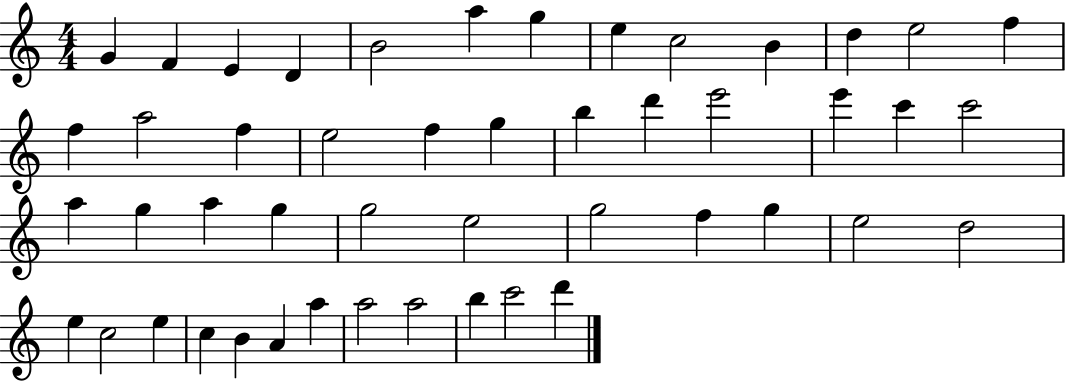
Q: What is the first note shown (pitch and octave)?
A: G4